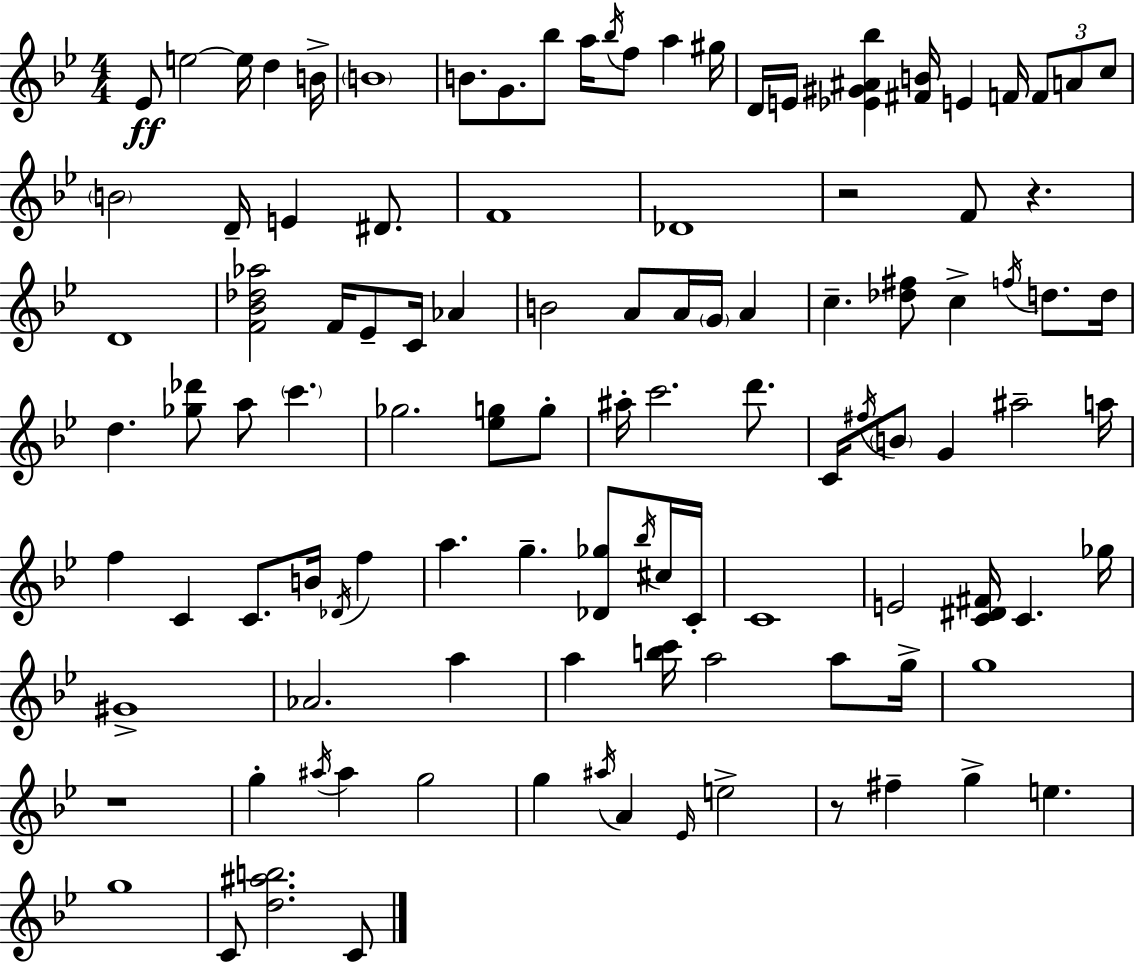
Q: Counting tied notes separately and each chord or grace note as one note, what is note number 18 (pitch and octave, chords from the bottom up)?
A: [F#4,B4]